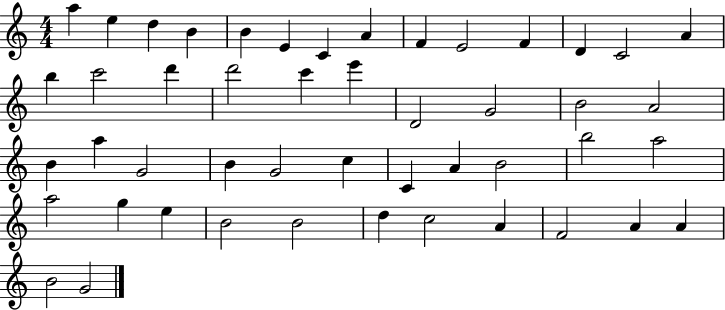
X:1
T:
M:4/4
L:1/8
K:C
a2 e2 d2 B2 | B2 E2 C2 A2 | F2 E4 F2 | D2 C4 A2 |
b2 c'4 d'2 | d'4 c'2 e'2 | D4 G4 | B4 A4 |
B2 a2 G4 | B2 G4 c2 | C2 A2 B4 | b4 a4 |
a4 g2 e2 | B4 B4 | d2 c4 A2 | F4 A2 A2 |
B4 G4 |]